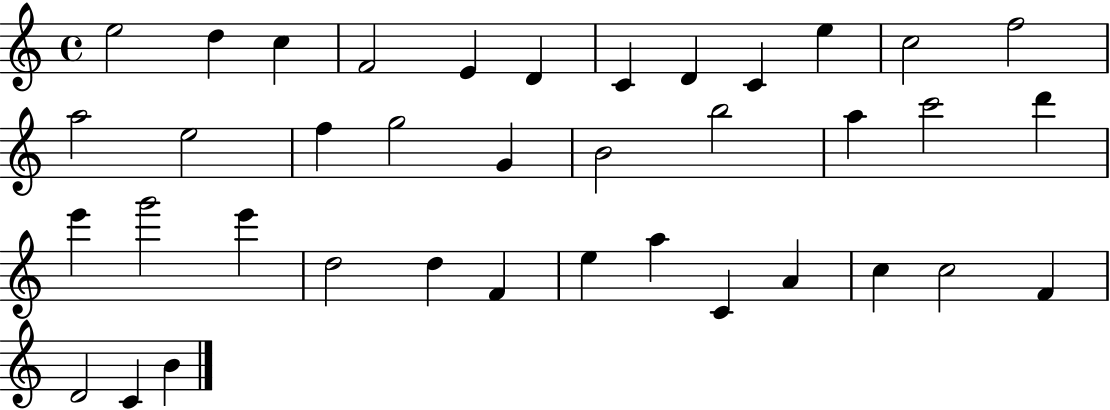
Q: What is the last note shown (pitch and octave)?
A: B4